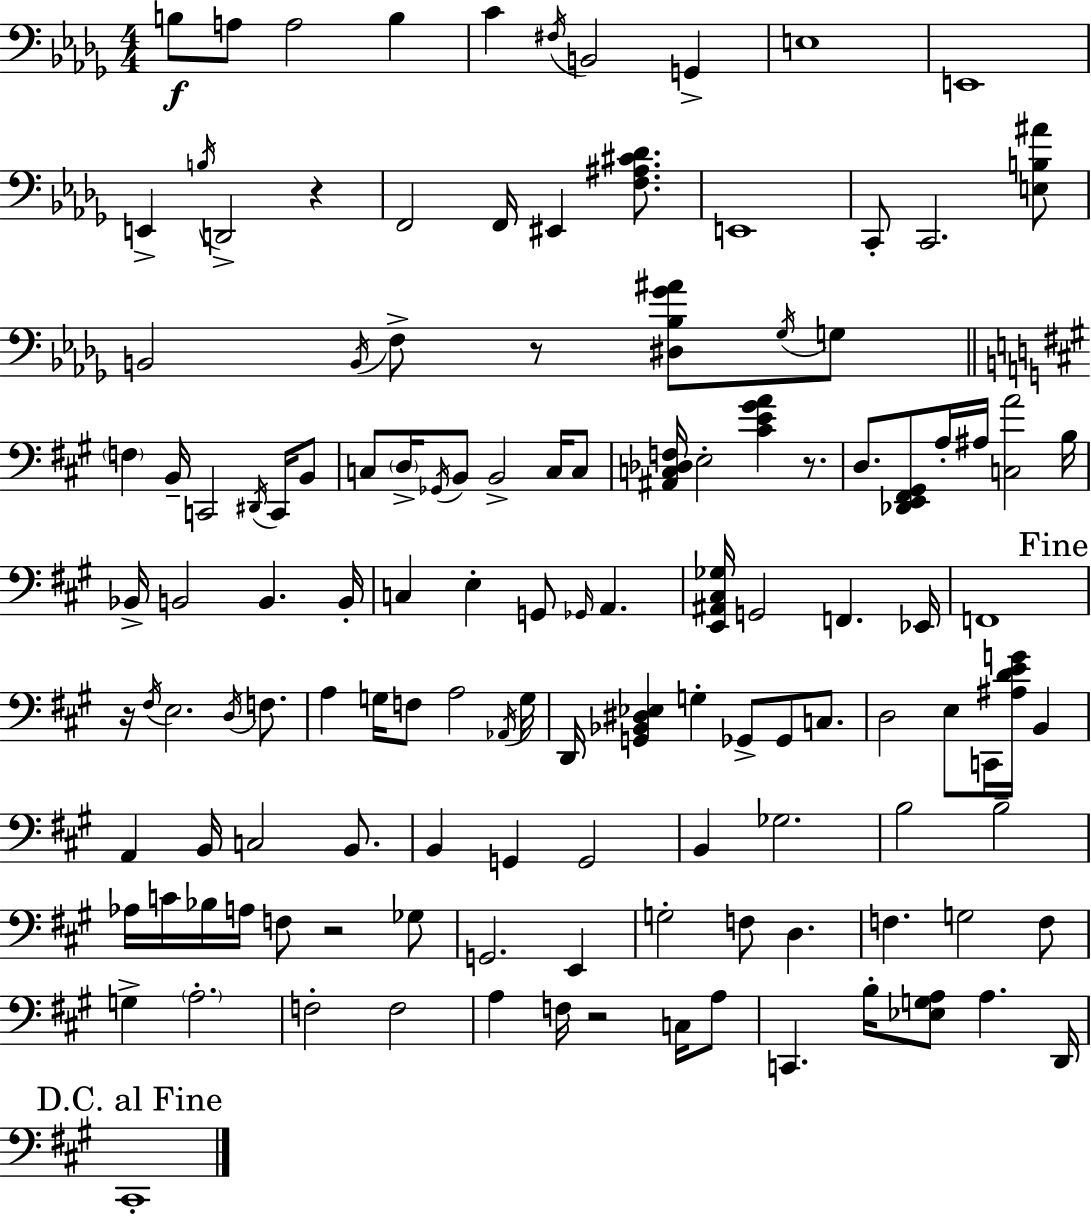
{
  \clef bass
  \numericTimeSignature
  \time 4/4
  \key bes \minor
  b8\f a8 a2 b4 | c'4 \acciaccatura { fis16 } b,2 g,4-> | e1 | e,1 | \break e,4-> \acciaccatura { b16 } d,2-> r4 | f,2 f,16 eis,4 <f ais cis' des'>8. | e,1 | c,8-. c,2. <e b ais'>8 | \break b,2 \acciaccatura { b,16 } f8-> r8 <dis bes ges' ais'>8 \acciaccatura { ges16 } g8 | \bar "||" \break \key a \major \parenthesize f4 b,16-- c,2 \acciaccatura { dis,16 } c,16 b,8 | c8 \parenthesize d16-> \acciaccatura { ges,16 } b,8 b,2-> c16 c8 | <ais, c des f>16 e2-. <cis' e' gis' a'>4 r8. | d8. <des, e, fis, gis,>8 a16-. ais16 <c a'>2 b16 | \break bes,16-> b,2 b,4. b,16-. | c4 e4-. g,8 \grace { ges,16 } a,4. | <e, ais, cis ges>16 g,2 f,4. ees,16 | f,1 | \break \once \override Score.RehearsalMark.break-visibility = #begin-of-line-invisible \once \override Score.RehearsalMark.self-alignment-X = #RIGHT \mark "Fine" r16 \acciaccatura { fis16 } e2. \acciaccatura { d16 } f8. | a4 g16 f8 a2 \acciaccatura { aes,16 } g16 | d,16 <g, bes, dis ees>4 g4-. ges,8-> ges,8 c8. | d2 e8 c,16 <ais d' e' g'>16 b,4 | \break a,4 b,16 c2 b,8. | b,4 g,4 g,2 | b,4 ges2. | b2 b2-- | \break aes16 c'16 bes16 a16 f8 r2 ges8 | g,2. e,4 | g2-. f8 d4. | f4. g2 f8 | \break g4-> \parenthesize a2.-. | f2-. f2 | a4 f16 r2 c16 a8 | c,4. b16-. <ees g a>8 a4. d,16 | \break cis,1-. | \once \override Score.RehearsalMark.break-visibility = #begin-of-line-invisible \once \override Score.RehearsalMark.self-alignment-X = #RIGHT \mark "D.C. al Fine" \bar "|."
}